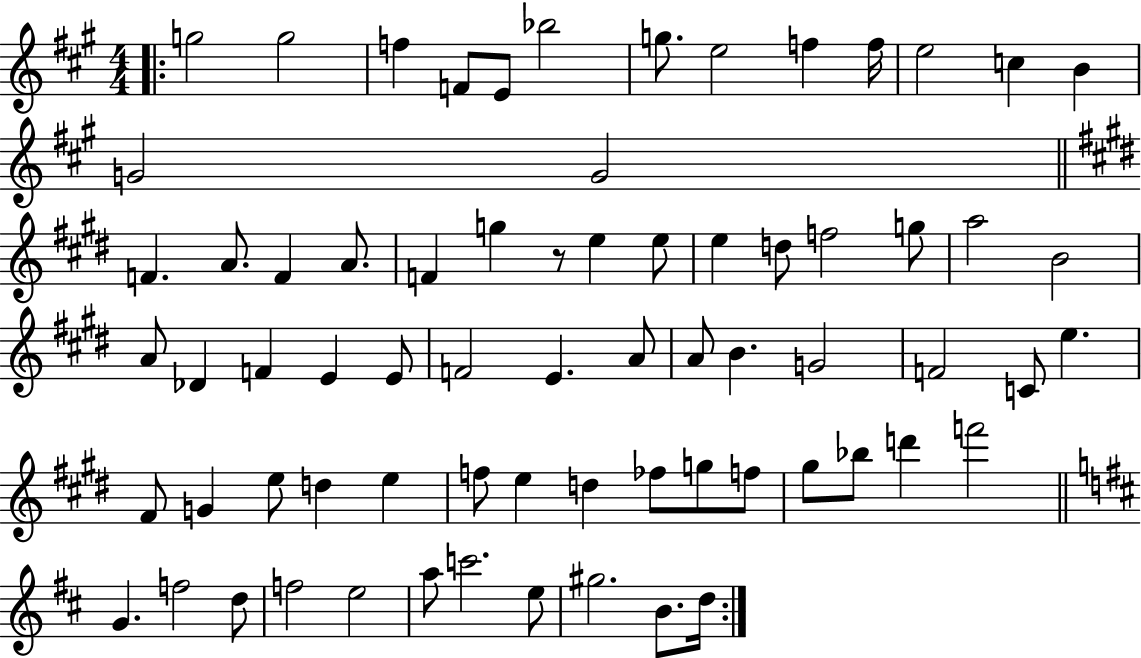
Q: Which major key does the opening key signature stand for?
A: A major